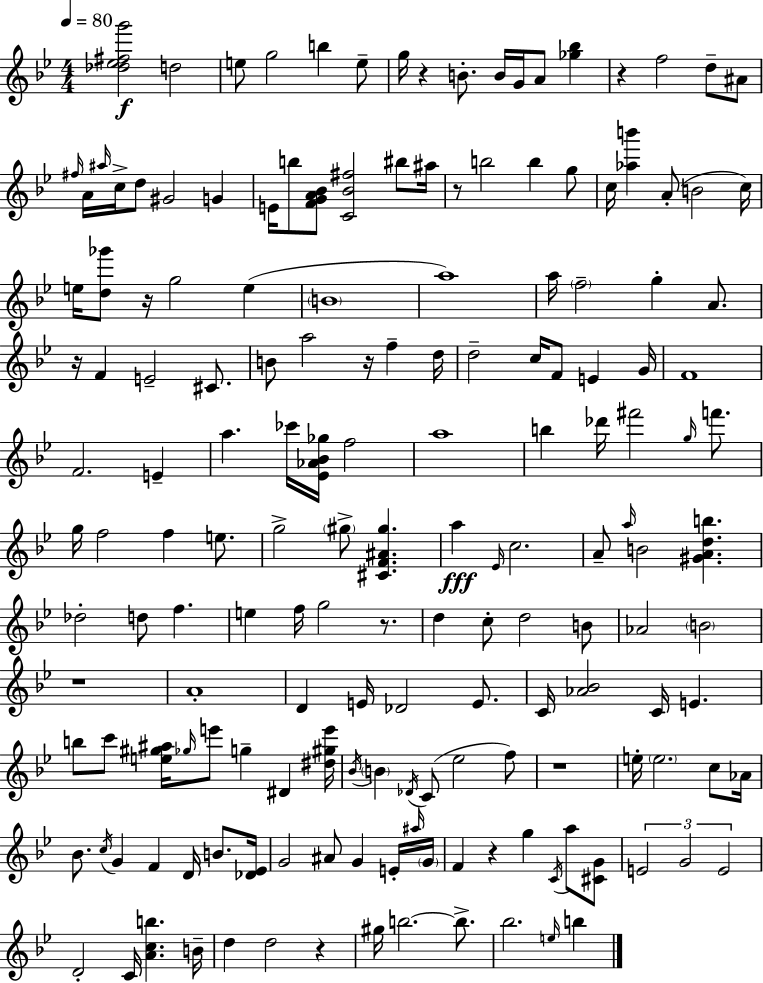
X:1
T:
M:4/4
L:1/8
Q:1/4=80
K:Bb
!f![_de^fg']4 =d4 | =e g4 =b2 !tenuto!=e | g/2 z2 .=B3/2 =B/2 G/2 A [_g_b]2 | z2 f4 !tenuto!d ^A |
{^f/2} A/2 {^a/2} !accent!c/2 d ^G4 =G2 | =E/2 =b [FGA_B] [C_B^f]4 ^b ^a/2 | z =b4 =b2 g | c/2 [_a=b']2 (.=A =B4 c/2) |
=e/2 [d_g'] z/2 =g4 (=e2 | =B8 | a8) | a/2 !tenuto!f4 .g2 A3/2 |
z/2 F2 !tenuto!=E4 ^C3/2 | =B a4 z/2 !tenuto!f2 d/2 | !tenuto!d4 c/2 F =E2 G/2 | F8 |
F6 !tenuto!=E2 | a3 _c'/2 [E_AB_g]/2 f4 | a8 | =b2 _d'/2 ^f'4 {g/2} =f'3/2 |
g/2 f4 f2 =e3/2 | !accent!g4 !accent!^g [^CF^A^g]3 | !fff!a2 {E/2} c6 | !tenuto!A {a/2} =B4 [^GAd=b]3 |
._d4 =d f3 | =e2 f/2 g4 z3/2 | d2 .c d4 =B | _A4 =B4 |
z8 | .A8 | D2 =E/2 _D4 =E3/2 | C/2 [_AB]4 C/2 =E3 |
=b c' [=e^g^a]/2 {_g/2} =e' !tenuto!=g2 ^D2 [^d^g=e']/2 | {/B/2} =B2 {/_D/2} (C e4 f) | z8 | .=e/2 =e6 c _A/2 |
B3/2 {/c/2} G2 F2 D/2 =B3/2 [_DE]/2 | G4 ^A G2 .=E/2 {^a/2} G/2 | F2 z2 g2 {/C/2} a [^CG] | (3=E4 G4 =E4 |
.D4 C/2 [Ac=b]3 !tenuto!=B/2 | d2 d4 z2 | ^g/2 =b6- !accent!=b3/2 | b6 {=e/2} =b2 |]